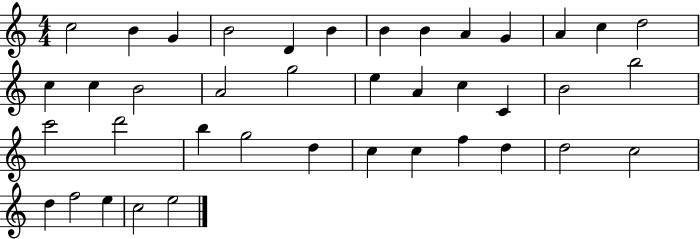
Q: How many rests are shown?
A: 0